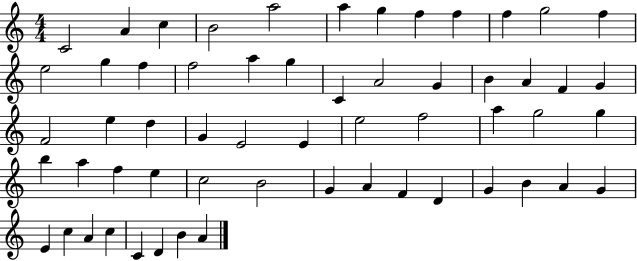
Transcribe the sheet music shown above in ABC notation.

X:1
T:
M:4/4
L:1/8
K:C
C4 A2 c2 | B4 a4 | a2 g2 f2 f2 | f2 g4 f2 |
e4 g2 f2 | f4 a2 g2 | C2 A4 G2 | B2 A2 F2 G2 |
F4 e2 d2 | G2 E4 E2 | e4 f4 | a2 g4 g2 |
b2 a2 f2 e2 | c4 B4 | G2 A2 F2 D2 | G2 B2 A2 G2 |
E2 c2 A2 c2 | C2 D2 B2 A2 |]